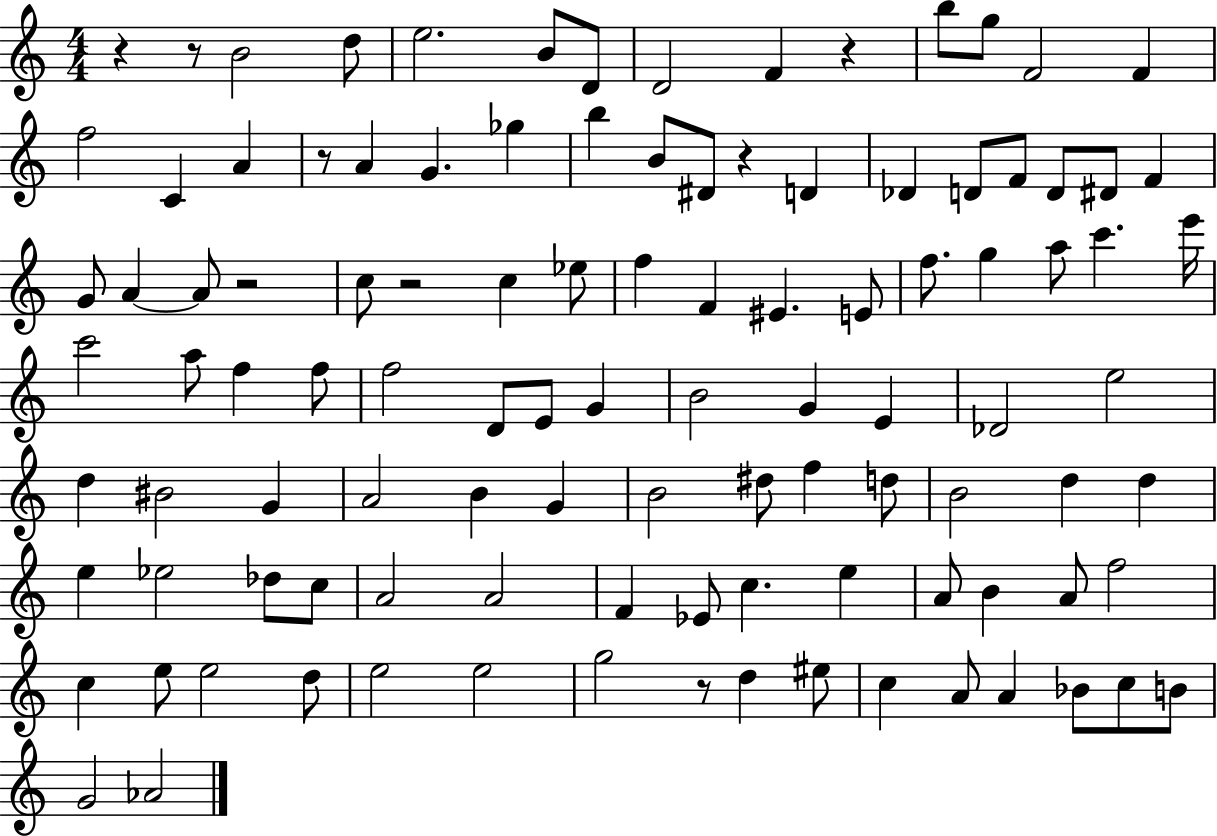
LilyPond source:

{
  \clef treble
  \numericTimeSignature
  \time 4/4
  \key c \major
  r4 r8 b'2 d''8 | e''2. b'8 d'8 | d'2 f'4 r4 | b''8 g''8 f'2 f'4 | \break f''2 c'4 a'4 | r8 a'4 g'4. ges''4 | b''4 b'8 dis'8 r4 d'4 | des'4 d'8 f'8 d'8 dis'8 f'4 | \break g'8 a'4~ a'8 r2 | c''8 r2 c''4 ees''8 | f''4 f'4 eis'4. e'8 | f''8. g''4 a''8 c'''4. e'''16 | \break c'''2 a''8 f''4 f''8 | f''2 d'8 e'8 g'4 | b'2 g'4 e'4 | des'2 e''2 | \break d''4 bis'2 g'4 | a'2 b'4 g'4 | b'2 dis''8 f''4 d''8 | b'2 d''4 d''4 | \break e''4 ees''2 des''8 c''8 | a'2 a'2 | f'4 ees'8 c''4. e''4 | a'8 b'4 a'8 f''2 | \break c''4 e''8 e''2 d''8 | e''2 e''2 | g''2 r8 d''4 eis''8 | c''4 a'8 a'4 bes'8 c''8 b'8 | \break g'2 aes'2 | \bar "|."
}